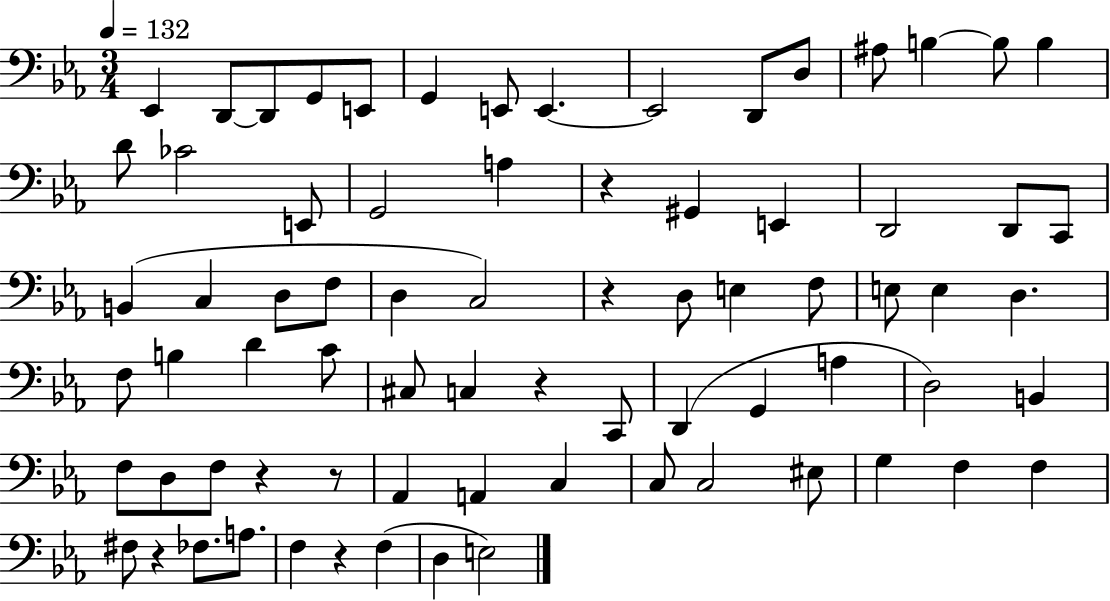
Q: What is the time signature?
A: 3/4